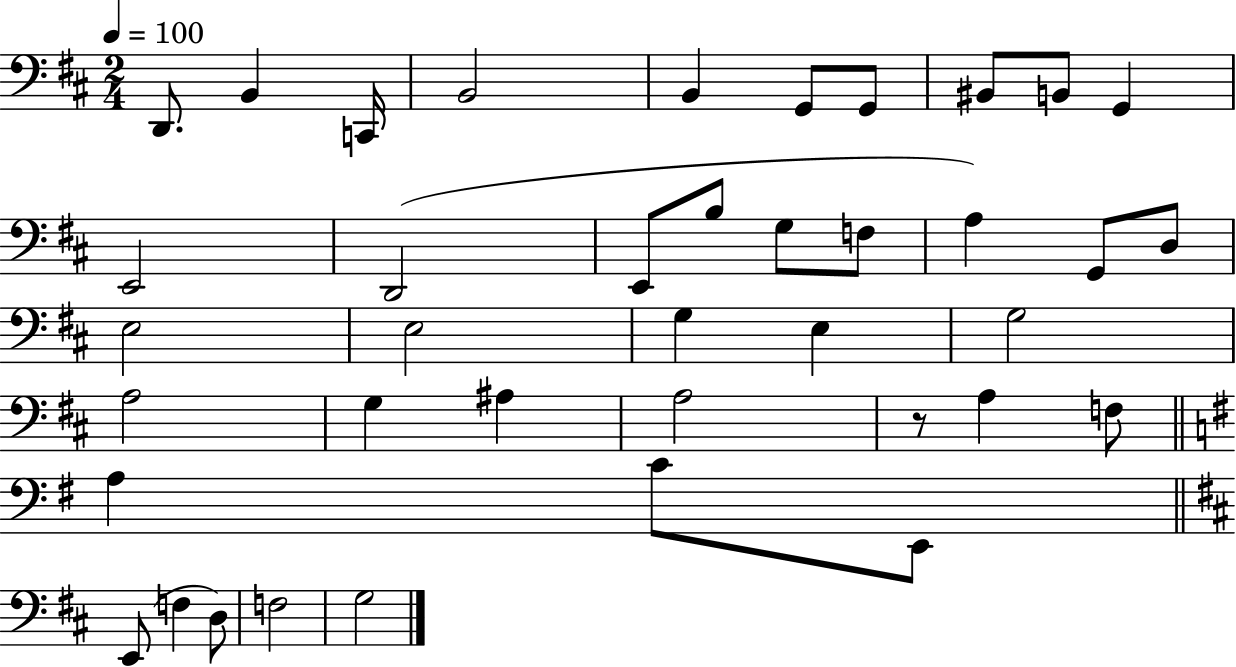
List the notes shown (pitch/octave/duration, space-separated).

D2/e. B2/q C2/s B2/h B2/q G2/e G2/e B#2/e B2/e G2/q E2/h D2/h E2/e B3/e G3/e F3/e A3/q G2/e D3/e E3/h E3/h G3/q E3/q G3/h A3/h G3/q A#3/q A3/h R/e A3/q F3/e A3/q C4/e E2/e E2/e F3/q D3/e F3/h G3/h